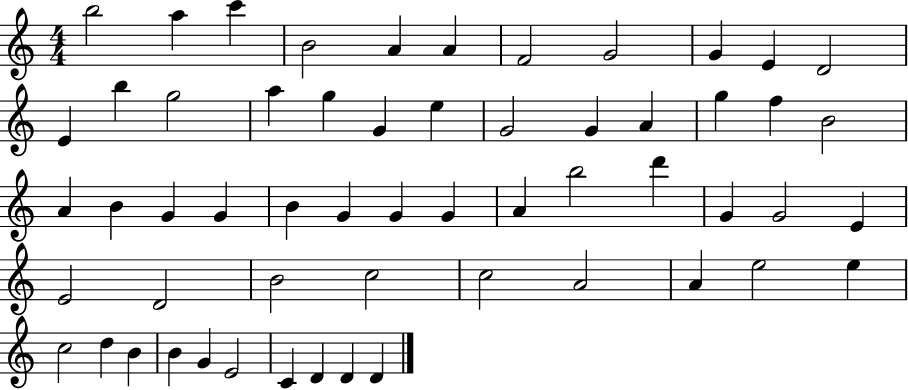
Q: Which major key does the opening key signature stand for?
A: C major